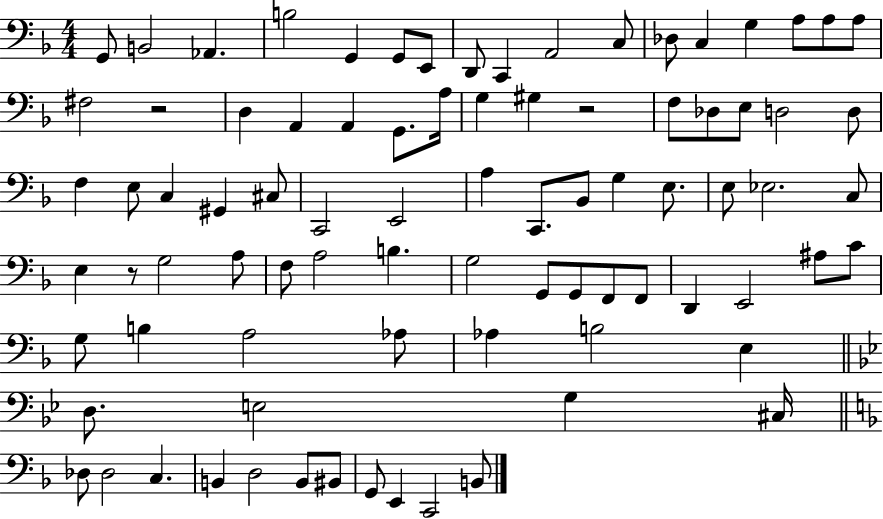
X:1
T:
M:4/4
L:1/8
K:F clef=bass
G,, =B,,4 _A,,3 | =B,4 G,,2 G,, E,, | D,, C,,2 A,,4 C, | _D, C,2 G,2 A, A, A, |
^F,4 z4 | D,2 A,,2 A,,2 G,,3/2 A,/2 | G,2 ^G,2 z4 | F, _D, E, =D,4 =D, |
F,2 E, C,2 ^G,,2 ^C, | C,,4 E,,4 | A,2 C,,3/2 B,, G,2 E,3/2 | E, _E,6 C, |
E,2 z G,4 A, | F, A,4 =B,3 | G,4 G,, G,, F,, F,, | D,,2 E,,4 ^A, C |
G, =B,2 A,4 _A, | _A,2 =B,4 E,2 ||
K:Bb clef=bass
D,3/2 =E,4 G,2 ^C,/2 ||
K:F clef=bass
_D, _D,4 C,3 | =B,,2 D,4 =B,, ^B,, | G,, E,,2 C,,4 =B,, |]